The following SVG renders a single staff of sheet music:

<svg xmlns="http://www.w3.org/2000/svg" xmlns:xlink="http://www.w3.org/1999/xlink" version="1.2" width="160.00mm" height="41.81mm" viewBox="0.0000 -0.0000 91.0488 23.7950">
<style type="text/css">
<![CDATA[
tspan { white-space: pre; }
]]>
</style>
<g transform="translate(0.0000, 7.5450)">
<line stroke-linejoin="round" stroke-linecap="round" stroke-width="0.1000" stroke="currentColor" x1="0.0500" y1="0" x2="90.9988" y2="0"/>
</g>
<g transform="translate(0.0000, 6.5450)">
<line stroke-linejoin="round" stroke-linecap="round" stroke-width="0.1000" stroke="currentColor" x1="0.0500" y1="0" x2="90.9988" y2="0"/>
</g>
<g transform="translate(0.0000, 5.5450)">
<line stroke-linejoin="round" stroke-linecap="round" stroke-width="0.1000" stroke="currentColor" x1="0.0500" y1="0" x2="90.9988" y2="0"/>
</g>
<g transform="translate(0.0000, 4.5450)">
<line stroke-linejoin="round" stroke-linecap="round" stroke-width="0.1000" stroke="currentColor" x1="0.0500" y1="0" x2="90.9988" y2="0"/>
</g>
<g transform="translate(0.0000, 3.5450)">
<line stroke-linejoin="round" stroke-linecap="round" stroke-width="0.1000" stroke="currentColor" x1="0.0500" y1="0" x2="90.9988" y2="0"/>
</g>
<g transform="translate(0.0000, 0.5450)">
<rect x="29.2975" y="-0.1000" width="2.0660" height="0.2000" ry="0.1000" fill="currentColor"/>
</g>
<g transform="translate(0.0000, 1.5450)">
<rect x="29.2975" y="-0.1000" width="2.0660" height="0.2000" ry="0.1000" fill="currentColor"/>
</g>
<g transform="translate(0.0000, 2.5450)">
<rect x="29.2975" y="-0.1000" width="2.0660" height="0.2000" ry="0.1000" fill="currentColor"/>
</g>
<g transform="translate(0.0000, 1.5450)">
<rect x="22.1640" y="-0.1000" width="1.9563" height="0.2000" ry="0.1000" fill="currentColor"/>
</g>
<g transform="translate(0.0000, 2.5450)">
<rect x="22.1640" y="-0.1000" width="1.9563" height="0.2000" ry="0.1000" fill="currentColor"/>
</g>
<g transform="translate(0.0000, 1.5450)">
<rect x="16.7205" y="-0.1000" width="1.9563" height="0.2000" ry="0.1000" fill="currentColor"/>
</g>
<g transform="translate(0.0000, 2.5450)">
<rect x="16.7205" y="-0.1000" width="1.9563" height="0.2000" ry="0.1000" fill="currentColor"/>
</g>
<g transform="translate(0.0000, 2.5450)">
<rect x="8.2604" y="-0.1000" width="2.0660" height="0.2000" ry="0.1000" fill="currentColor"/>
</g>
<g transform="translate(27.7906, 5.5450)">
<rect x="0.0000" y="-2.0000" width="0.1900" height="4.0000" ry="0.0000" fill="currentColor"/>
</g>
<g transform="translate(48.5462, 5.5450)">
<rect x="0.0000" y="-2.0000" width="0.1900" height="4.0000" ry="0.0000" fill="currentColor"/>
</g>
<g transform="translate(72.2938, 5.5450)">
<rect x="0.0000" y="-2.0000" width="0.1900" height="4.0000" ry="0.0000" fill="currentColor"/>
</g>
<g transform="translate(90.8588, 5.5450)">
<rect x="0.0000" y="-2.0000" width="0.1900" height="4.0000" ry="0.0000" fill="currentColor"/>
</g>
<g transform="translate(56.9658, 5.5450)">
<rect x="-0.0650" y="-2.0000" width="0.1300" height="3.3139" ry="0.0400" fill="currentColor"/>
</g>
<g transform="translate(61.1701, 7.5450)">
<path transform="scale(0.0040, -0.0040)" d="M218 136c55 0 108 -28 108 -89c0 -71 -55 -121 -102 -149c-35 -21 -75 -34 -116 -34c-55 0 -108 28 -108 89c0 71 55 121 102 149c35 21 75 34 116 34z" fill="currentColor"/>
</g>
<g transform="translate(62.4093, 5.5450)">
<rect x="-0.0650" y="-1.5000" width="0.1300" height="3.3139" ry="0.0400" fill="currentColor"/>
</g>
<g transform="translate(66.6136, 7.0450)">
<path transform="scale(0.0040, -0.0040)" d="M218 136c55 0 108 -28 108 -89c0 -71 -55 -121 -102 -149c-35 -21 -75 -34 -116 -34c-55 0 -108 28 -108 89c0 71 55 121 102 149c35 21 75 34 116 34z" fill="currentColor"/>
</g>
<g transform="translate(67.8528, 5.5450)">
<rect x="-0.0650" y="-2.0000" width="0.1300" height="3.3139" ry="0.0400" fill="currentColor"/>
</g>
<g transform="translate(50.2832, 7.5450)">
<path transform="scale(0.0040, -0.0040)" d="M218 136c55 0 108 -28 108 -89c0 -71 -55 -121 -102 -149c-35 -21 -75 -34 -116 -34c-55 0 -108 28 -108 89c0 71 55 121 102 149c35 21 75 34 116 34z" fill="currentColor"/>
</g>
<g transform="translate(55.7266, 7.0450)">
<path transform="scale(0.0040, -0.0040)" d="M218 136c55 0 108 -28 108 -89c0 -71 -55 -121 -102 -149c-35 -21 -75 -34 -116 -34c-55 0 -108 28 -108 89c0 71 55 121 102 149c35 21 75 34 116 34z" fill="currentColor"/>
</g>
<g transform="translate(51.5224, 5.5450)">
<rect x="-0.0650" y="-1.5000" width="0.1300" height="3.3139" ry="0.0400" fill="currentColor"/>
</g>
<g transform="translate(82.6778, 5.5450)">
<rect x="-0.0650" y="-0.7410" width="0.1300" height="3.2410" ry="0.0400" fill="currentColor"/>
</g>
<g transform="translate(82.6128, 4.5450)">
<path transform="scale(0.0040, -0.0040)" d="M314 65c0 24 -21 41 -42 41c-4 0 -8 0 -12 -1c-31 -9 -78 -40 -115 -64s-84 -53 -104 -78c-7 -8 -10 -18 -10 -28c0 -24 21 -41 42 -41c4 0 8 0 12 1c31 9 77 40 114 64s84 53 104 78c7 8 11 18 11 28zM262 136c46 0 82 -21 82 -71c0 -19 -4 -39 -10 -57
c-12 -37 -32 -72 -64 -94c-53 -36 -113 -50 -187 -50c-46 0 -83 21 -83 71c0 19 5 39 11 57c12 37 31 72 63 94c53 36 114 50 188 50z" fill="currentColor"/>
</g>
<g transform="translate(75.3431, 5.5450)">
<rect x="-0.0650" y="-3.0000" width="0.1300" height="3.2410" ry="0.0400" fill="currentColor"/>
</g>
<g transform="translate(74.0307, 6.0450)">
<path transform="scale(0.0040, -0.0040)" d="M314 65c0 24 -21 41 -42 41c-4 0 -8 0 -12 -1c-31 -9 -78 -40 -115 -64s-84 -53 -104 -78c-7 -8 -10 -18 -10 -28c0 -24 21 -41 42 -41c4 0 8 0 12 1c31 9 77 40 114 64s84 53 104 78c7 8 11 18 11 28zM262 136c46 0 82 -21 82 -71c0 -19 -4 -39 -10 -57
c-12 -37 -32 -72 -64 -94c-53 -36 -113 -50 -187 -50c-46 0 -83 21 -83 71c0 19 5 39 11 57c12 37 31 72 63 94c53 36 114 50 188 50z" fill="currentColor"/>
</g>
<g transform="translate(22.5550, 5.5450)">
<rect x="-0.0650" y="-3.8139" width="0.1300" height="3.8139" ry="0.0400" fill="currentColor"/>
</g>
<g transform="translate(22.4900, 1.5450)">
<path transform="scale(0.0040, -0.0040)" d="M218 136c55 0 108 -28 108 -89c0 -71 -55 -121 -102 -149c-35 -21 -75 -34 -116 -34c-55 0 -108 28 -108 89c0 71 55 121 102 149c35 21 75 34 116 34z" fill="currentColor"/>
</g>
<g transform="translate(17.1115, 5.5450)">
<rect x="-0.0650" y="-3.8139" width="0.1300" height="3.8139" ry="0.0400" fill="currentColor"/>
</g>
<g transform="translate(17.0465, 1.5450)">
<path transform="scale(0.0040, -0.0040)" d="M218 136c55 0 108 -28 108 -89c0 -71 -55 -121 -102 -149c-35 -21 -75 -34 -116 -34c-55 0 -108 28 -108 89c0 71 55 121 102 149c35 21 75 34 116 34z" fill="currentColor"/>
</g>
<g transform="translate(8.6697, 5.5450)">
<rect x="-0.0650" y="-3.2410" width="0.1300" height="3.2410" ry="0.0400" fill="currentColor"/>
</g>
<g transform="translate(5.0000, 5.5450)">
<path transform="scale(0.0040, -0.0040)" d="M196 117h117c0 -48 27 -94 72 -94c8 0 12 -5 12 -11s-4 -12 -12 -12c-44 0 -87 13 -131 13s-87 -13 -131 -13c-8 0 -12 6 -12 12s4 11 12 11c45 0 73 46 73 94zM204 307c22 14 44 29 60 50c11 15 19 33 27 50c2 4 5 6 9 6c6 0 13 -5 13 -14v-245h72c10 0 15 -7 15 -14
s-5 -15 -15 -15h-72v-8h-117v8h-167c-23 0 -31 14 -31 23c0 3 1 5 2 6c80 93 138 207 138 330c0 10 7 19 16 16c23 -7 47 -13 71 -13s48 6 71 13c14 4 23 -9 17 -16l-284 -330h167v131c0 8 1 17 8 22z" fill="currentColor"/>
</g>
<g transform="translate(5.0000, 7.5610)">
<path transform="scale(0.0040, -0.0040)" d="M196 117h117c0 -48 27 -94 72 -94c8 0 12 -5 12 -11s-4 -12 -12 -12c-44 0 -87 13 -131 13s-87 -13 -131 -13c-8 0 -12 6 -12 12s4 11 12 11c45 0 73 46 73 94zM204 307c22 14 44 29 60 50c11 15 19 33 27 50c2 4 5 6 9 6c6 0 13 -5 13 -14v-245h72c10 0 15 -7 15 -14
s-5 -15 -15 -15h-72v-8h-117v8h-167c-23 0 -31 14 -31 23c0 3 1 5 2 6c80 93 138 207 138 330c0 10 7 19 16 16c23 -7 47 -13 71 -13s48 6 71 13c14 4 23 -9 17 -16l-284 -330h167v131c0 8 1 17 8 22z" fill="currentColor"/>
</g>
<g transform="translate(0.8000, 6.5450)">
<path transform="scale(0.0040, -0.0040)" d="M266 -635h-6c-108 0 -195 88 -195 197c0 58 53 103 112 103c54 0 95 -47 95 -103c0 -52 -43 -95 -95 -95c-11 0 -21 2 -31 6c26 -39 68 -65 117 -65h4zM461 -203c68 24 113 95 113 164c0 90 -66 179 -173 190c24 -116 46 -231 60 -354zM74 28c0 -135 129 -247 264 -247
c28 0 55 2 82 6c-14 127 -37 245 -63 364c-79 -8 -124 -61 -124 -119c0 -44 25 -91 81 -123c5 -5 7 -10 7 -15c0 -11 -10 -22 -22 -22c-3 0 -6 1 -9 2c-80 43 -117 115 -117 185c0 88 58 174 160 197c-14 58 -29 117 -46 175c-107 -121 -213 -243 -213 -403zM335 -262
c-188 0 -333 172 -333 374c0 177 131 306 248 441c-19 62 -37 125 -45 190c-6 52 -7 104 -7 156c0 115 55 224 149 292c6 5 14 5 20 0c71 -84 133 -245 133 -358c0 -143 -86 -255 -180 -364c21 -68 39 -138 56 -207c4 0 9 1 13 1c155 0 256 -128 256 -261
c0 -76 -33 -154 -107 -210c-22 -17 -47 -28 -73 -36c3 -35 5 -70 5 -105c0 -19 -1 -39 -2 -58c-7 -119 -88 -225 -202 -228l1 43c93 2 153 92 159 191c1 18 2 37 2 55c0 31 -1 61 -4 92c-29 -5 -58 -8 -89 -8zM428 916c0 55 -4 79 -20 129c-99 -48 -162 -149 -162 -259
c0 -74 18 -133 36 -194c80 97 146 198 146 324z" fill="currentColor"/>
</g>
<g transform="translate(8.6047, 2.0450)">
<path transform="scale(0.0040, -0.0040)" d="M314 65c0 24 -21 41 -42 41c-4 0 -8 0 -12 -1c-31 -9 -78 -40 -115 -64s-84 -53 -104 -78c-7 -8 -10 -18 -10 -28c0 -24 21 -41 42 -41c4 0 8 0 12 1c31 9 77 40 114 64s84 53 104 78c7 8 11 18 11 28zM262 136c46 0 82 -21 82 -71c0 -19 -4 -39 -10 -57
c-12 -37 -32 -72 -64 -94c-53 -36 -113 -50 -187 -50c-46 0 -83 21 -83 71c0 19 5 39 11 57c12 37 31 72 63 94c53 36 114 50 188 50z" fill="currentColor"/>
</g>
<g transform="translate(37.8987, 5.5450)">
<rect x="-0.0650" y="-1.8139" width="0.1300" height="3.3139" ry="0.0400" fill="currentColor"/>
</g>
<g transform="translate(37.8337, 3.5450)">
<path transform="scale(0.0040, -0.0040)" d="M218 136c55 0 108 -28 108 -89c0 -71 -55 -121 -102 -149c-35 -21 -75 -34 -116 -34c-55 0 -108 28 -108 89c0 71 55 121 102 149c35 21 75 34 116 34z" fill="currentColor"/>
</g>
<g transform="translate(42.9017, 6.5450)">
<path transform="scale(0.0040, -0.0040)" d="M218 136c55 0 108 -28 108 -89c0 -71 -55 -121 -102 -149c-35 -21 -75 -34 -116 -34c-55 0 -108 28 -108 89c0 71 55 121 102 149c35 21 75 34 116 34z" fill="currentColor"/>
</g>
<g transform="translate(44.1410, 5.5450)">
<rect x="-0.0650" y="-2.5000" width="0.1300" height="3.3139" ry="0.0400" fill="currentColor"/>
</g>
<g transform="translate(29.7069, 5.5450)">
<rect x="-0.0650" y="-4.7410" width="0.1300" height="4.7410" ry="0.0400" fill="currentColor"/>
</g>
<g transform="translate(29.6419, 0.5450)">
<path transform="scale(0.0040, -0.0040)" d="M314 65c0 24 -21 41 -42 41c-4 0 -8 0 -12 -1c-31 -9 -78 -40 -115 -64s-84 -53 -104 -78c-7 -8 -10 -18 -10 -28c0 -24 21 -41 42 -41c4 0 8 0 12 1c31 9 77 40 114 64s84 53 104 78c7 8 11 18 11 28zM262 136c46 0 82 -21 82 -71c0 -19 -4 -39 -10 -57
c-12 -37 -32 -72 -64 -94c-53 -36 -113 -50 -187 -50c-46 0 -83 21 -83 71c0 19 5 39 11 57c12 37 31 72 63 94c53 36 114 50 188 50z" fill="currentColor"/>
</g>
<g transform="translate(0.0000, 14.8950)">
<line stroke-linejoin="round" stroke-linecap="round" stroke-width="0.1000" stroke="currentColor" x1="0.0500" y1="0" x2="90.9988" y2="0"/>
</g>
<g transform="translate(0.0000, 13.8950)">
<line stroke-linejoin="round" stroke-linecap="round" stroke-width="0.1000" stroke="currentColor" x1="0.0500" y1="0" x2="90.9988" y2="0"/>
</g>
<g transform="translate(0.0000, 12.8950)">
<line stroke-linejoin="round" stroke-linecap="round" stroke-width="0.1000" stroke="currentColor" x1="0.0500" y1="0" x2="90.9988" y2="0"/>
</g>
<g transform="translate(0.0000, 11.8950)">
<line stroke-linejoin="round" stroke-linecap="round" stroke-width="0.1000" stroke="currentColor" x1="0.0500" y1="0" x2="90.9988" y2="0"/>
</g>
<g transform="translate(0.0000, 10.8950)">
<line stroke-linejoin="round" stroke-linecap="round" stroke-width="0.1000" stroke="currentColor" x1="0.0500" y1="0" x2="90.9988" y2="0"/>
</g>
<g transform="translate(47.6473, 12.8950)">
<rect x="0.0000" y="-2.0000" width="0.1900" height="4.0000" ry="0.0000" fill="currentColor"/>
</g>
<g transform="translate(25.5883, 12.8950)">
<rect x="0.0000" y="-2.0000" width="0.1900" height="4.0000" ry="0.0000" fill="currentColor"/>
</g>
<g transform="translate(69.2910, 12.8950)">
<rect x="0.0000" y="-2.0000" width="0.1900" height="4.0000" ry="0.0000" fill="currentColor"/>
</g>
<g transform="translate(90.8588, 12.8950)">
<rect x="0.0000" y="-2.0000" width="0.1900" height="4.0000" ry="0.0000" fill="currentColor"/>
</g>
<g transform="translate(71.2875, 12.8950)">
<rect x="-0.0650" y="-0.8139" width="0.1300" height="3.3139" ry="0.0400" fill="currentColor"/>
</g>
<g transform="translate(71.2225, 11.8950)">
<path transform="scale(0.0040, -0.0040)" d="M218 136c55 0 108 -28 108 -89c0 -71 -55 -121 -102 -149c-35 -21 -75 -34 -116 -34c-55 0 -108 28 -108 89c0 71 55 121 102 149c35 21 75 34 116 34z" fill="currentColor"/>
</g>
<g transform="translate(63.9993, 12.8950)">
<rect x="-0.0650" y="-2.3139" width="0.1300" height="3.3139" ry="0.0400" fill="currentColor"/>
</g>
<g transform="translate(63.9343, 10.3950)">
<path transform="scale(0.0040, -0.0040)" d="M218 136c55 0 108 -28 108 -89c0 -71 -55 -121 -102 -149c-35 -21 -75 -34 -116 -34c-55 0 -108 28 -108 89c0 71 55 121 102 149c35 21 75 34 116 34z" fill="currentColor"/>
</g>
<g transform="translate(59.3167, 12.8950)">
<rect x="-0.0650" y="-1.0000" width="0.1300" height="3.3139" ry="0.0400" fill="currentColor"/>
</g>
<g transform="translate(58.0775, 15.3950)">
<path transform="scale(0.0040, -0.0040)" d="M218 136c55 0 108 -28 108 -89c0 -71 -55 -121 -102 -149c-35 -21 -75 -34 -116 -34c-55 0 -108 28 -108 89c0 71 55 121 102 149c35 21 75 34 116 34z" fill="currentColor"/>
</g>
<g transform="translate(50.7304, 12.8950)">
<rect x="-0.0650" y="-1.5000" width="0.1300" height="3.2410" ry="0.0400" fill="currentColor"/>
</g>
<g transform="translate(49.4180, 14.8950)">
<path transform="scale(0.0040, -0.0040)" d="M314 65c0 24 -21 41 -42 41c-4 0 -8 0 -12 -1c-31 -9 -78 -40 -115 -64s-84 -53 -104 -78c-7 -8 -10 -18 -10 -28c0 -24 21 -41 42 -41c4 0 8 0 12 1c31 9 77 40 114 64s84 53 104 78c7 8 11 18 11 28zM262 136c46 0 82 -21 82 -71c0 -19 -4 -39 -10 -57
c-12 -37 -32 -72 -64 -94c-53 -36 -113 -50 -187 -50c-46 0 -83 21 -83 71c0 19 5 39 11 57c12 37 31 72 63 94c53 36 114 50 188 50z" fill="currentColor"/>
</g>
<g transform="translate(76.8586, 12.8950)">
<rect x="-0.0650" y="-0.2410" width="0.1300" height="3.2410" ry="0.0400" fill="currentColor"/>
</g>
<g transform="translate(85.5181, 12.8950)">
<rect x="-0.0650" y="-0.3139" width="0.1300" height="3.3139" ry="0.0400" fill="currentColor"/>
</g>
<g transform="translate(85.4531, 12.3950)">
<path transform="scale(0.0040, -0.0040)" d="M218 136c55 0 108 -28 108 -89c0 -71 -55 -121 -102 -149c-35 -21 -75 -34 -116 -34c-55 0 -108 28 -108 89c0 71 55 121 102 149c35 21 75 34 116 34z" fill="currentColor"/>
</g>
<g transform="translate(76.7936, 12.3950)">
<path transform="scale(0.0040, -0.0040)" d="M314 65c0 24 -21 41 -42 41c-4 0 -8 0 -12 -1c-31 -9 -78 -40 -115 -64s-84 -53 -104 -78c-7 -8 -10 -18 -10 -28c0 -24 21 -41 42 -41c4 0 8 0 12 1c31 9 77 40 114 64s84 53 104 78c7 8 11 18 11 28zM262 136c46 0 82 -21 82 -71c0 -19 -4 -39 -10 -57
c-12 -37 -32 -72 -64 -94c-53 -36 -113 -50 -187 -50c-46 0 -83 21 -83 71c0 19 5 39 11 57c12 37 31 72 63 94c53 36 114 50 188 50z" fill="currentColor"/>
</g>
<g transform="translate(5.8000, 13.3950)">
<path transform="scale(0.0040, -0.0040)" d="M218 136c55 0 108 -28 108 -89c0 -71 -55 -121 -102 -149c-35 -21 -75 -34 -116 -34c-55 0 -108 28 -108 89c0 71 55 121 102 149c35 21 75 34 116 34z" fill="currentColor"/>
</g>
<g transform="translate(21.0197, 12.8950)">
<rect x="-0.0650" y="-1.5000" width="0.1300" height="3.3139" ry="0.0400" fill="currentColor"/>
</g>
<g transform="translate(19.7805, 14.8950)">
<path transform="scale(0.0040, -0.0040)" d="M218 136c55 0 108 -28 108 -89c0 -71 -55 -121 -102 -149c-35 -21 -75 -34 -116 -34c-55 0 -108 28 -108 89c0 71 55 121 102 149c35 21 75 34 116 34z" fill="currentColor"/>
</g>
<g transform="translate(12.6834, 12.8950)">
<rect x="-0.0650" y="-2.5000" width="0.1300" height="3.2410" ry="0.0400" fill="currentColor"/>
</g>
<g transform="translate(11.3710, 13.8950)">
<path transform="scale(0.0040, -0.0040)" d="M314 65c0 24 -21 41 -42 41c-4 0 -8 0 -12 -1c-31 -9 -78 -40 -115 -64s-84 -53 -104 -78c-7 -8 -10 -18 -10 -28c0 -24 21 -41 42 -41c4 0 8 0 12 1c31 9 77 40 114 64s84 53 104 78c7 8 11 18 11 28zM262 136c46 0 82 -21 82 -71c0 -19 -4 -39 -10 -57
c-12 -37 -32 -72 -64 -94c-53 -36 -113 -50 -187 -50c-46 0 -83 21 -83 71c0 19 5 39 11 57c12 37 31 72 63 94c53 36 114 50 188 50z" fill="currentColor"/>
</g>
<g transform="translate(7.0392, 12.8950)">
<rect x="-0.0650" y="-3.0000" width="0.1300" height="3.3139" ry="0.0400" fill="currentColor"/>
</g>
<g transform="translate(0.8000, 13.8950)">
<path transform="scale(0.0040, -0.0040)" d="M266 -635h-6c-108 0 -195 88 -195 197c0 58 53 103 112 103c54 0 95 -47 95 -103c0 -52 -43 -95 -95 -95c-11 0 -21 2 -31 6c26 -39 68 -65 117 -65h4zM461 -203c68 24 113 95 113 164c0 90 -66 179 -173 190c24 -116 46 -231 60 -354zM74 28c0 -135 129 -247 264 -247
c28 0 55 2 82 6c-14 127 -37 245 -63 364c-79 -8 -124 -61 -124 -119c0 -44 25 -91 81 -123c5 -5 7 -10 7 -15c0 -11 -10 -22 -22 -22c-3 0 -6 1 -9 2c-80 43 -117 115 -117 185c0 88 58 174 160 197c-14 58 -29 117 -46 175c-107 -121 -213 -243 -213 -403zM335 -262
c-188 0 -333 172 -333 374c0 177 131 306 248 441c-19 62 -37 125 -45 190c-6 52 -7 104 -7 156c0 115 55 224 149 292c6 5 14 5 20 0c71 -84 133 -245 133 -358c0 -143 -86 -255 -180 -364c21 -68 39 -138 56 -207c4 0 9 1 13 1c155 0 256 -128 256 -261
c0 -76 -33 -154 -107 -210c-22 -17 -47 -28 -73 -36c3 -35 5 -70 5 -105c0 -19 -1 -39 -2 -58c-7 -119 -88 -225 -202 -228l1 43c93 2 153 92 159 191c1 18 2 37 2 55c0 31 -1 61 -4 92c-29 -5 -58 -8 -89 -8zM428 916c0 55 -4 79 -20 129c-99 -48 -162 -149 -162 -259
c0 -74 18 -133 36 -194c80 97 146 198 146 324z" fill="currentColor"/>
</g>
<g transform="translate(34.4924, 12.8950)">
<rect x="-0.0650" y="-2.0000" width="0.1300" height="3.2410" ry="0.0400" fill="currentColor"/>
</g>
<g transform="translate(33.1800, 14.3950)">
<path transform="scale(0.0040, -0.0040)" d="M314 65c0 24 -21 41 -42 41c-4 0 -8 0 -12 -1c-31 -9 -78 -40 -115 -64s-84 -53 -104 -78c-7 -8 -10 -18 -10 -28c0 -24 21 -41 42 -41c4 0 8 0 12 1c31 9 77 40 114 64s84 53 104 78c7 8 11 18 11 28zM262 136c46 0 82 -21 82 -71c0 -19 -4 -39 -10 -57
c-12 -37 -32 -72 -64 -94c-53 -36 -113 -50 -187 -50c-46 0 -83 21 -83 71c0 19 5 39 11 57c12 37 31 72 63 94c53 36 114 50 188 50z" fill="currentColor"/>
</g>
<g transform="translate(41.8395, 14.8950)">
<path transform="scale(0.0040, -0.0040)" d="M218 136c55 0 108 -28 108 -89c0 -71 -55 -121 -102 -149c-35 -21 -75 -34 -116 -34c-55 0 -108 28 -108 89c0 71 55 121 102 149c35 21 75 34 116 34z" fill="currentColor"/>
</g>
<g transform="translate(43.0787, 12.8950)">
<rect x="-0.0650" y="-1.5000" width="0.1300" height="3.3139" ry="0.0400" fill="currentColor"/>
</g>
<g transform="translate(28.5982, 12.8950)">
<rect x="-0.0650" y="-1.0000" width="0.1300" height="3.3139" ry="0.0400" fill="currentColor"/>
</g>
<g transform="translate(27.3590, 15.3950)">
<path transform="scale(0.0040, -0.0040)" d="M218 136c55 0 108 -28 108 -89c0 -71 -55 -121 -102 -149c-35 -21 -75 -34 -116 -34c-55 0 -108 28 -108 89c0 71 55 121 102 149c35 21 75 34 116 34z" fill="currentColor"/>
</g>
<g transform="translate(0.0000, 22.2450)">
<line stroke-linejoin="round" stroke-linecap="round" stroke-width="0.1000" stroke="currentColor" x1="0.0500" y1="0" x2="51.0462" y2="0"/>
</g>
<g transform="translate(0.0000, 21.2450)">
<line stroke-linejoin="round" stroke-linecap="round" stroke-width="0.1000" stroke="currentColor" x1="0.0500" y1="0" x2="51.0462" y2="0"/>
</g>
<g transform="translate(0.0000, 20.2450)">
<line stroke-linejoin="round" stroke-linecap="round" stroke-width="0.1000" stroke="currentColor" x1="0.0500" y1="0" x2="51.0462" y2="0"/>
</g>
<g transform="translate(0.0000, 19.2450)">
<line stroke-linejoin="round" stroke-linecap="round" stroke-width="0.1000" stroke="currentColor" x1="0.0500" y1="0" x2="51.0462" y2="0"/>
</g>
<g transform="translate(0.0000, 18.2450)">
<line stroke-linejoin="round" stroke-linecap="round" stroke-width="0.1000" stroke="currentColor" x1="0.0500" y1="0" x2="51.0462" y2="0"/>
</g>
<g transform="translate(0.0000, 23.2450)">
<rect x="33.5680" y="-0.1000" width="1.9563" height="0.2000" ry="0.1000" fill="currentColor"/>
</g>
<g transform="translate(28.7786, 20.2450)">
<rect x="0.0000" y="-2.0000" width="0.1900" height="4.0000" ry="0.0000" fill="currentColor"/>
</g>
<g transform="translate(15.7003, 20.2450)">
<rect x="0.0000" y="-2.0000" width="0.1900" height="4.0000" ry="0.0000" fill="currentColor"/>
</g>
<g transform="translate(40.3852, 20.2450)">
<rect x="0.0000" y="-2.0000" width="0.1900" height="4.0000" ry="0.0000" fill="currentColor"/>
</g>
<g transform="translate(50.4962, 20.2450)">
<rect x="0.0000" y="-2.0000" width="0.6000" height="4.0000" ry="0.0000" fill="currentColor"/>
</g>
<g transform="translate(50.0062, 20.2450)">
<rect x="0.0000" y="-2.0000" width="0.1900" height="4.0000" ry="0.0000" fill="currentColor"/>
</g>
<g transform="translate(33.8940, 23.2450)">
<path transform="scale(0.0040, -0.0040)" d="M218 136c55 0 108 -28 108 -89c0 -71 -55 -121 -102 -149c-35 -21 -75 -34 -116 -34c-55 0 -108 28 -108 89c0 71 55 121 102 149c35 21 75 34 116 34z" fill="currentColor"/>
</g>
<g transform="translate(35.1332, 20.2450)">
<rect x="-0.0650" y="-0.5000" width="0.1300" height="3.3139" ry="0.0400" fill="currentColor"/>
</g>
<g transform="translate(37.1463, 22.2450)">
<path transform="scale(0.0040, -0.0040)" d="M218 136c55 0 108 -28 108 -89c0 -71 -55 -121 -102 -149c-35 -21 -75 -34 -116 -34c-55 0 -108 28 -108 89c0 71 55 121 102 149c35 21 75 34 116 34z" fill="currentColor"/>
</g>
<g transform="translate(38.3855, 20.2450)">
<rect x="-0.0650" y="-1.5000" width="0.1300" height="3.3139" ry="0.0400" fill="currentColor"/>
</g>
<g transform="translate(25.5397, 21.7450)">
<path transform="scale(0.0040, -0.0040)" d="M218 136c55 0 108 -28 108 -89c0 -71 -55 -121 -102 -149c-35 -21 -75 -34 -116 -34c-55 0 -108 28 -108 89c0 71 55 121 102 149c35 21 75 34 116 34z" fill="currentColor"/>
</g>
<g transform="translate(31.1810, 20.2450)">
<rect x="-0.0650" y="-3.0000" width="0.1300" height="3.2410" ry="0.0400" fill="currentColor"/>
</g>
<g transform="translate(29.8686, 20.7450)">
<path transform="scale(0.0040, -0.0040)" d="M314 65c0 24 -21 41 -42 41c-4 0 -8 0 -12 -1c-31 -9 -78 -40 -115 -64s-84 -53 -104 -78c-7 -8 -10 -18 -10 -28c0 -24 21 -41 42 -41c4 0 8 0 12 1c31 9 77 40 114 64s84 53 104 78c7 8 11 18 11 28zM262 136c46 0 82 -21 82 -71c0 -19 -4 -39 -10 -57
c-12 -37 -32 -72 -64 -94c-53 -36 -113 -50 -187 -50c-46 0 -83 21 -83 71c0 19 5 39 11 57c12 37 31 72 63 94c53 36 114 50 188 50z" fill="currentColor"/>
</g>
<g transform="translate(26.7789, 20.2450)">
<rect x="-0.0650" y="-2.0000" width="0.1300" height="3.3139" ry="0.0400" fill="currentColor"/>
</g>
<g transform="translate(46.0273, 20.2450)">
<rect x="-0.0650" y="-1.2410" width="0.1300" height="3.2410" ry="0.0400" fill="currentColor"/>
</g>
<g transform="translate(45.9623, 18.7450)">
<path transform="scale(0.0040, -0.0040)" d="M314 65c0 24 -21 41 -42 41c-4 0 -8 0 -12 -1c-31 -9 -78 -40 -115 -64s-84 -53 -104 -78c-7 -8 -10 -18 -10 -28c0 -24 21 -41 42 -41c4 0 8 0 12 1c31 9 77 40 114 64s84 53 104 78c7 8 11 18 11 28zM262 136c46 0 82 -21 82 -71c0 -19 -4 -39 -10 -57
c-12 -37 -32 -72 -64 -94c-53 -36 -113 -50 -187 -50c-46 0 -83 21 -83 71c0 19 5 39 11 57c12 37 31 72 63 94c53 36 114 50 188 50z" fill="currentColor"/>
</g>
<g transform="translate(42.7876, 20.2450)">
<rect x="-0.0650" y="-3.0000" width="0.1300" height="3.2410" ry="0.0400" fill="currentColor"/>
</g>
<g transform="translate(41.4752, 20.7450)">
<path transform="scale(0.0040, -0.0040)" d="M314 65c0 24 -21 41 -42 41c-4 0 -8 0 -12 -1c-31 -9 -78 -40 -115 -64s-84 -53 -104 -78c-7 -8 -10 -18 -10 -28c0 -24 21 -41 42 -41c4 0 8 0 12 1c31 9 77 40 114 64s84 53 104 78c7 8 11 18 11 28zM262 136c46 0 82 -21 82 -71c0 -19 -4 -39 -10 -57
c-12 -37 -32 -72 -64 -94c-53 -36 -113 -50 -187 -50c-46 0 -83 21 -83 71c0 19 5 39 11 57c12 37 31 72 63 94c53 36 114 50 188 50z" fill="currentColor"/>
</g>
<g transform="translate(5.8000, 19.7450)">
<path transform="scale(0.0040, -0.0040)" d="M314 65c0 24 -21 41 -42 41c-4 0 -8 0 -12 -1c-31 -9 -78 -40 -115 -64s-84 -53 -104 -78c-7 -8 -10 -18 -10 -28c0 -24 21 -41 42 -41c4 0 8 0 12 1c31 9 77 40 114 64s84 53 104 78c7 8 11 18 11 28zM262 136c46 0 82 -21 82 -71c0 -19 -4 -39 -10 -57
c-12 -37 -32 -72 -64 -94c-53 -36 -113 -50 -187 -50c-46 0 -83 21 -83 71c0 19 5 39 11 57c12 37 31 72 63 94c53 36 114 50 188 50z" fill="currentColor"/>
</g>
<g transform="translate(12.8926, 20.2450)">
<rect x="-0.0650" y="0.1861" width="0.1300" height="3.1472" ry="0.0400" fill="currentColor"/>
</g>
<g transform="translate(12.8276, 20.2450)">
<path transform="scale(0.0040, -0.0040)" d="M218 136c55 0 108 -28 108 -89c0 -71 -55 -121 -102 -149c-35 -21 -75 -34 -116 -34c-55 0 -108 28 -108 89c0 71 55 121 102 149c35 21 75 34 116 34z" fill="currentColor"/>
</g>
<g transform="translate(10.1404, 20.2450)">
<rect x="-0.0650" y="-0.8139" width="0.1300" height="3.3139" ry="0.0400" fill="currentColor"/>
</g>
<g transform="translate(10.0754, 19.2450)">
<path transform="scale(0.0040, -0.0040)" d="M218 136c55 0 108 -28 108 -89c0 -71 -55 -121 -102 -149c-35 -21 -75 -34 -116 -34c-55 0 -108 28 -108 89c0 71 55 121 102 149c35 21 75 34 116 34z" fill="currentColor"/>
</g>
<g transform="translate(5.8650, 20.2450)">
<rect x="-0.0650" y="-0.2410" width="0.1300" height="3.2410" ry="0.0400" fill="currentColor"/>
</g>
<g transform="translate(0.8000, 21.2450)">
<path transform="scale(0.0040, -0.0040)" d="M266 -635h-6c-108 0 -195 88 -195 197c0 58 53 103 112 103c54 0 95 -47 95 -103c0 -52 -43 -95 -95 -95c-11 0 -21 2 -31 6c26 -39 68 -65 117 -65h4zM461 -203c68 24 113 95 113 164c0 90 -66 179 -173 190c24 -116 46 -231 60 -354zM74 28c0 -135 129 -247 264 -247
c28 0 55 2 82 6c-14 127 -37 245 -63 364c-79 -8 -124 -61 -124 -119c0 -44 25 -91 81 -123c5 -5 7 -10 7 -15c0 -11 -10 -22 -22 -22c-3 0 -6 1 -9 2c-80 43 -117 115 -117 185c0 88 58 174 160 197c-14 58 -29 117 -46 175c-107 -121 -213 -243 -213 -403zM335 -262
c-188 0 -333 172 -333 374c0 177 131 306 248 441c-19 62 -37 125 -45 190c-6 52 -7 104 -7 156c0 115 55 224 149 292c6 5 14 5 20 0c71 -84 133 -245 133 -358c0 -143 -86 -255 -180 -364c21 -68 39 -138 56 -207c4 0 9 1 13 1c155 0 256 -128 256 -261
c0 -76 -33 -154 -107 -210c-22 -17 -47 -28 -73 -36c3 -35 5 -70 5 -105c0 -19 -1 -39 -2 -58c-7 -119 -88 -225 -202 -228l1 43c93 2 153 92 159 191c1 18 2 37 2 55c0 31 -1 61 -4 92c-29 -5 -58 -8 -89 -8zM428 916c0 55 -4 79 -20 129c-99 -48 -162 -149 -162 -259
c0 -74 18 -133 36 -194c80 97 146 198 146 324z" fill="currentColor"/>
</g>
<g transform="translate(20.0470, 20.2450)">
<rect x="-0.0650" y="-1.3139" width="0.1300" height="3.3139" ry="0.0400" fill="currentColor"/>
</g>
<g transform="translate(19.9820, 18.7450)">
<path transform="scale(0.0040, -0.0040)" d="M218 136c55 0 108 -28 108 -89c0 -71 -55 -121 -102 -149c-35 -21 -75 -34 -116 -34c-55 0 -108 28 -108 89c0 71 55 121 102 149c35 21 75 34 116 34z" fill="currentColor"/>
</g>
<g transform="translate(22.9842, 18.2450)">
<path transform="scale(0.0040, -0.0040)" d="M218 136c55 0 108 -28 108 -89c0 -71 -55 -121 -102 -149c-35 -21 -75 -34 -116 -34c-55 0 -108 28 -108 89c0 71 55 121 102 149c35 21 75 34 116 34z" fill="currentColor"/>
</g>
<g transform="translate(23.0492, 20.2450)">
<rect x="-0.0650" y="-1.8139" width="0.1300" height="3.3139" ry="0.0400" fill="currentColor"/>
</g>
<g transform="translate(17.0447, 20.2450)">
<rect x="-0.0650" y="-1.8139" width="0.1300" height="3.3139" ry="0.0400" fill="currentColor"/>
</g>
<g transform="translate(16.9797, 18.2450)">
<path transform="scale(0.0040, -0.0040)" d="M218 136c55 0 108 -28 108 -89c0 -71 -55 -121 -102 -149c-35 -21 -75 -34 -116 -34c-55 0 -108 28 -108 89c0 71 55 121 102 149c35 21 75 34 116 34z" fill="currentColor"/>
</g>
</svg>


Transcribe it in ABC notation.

X:1
T:
M:4/4
L:1/8
K:C
b4 c'2 c'2 | e'4 f2 G2 | E2 F2 E2 F2 | A4 d4 |
A2 G4 E2 | D2 F4 E2 | E4 D2 g2 | d2 c4 c2 |
c4 d2 B2 | f2 e2 f2 F2 | A4 C2 E2 | A4 e4 |]